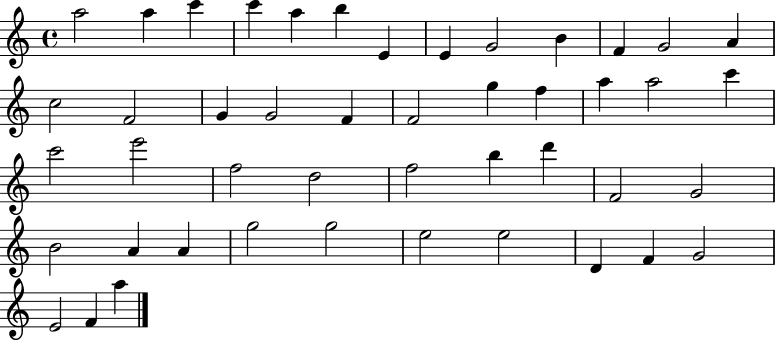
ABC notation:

X:1
T:
M:C
L:1/8
K:C
a4 a2 c'2 | c'2 a2 b2 E2 | E2 G4 B2 | F2 G4 A2 |
c4 F4 | G2 G4 F2 | F4 g2 f2 | a2 a4 c'2 |
c'4 e'4 | f4 d4 | f4 b2 d'2 | F4 G4 |
B4 A2 A2 | g4 g4 | e4 e4 | D2 F2 G4 |
E4 F2 a2 |]